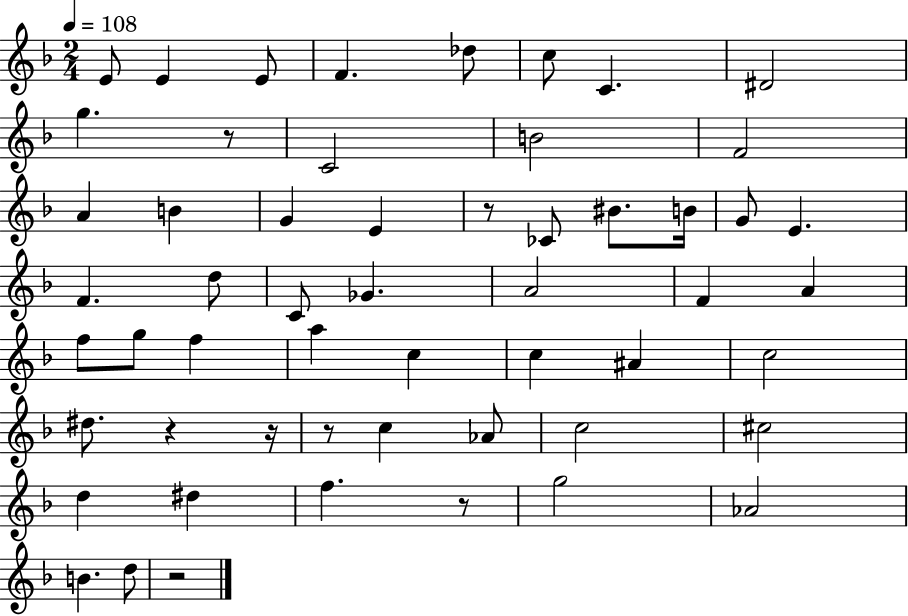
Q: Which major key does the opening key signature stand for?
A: F major